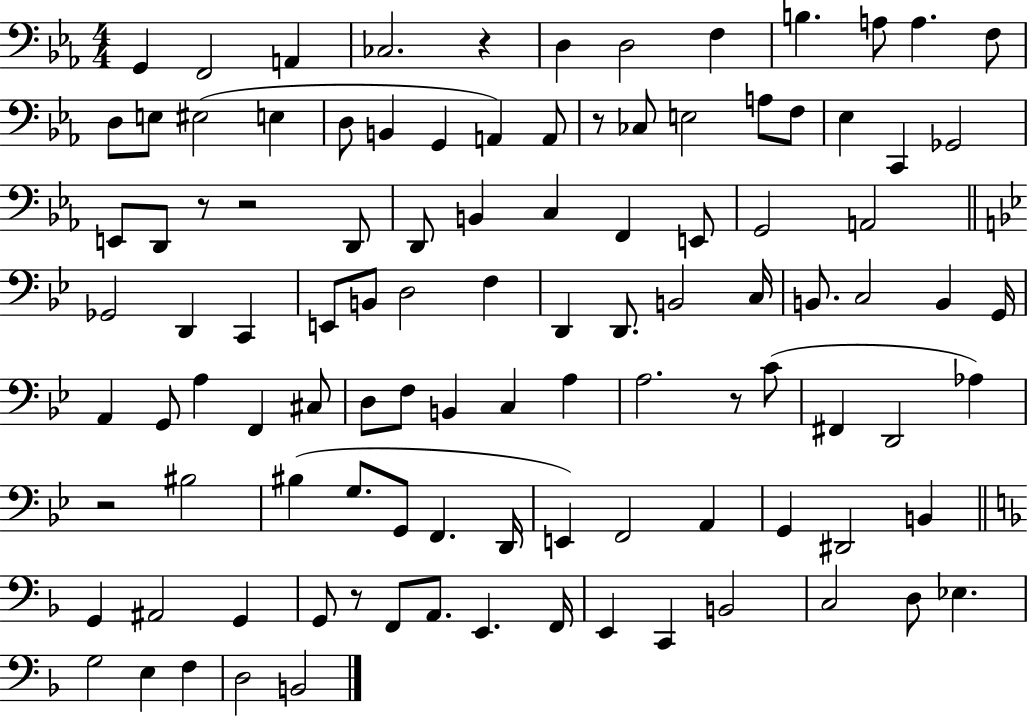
{
  \clef bass
  \numericTimeSignature
  \time 4/4
  \key ees \major
  g,4 f,2 a,4 | ces2. r4 | d4 d2 f4 | b4. a8 a4. f8 | \break d8 e8 eis2( e4 | d8 b,4 g,4 a,4) a,8 | r8 ces8 e2 a8 f8 | ees4 c,4 ges,2 | \break e,8 d,8 r8 r2 d,8 | d,8 b,4 c4 f,4 e,8 | g,2 a,2 | \bar "||" \break \key bes \major ges,2 d,4 c,4 | e,8 b,8 d2 f4 | d,4 d,8. b,2 c16 | b,8. c2 b,4 g,16 | \break a,4 g,8 a4 f,4 cis8 | d8 f8 b,4 c4 a4 | a2. r8 c'8( | fis,4 d,2 aes4) | \break r2 bis2 | bis4( g8. g,8 f,4. d,16 | e,4) f,2 a,4 | g,4 dis,2 b,4 | \break \bar "||" \break \key d \minor g,4 ais,2 g,4 | g,8 r8 f,8 a,8. e,4. f,16 | e,4 c,4 b,2 | c2 d8 ees4. | \break g2 e4 f4 | d2 b,2 | \bar "|."
}